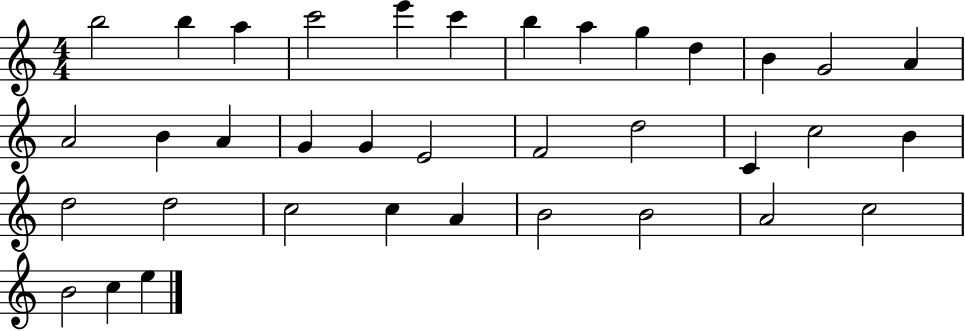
X:1
T:
M:4/4
L:1/8
K:C
b4 b2 a2 | c'4 e'2 c'2 | b2 a2 g2 d2 | B2 G4 A2 |
A4 B2 A2 | G2 G2 E4 | F4 d4 | C2 c4 B2 |
d4 d4 | c4 c2 A2 | B4 B4 | A4 c4 |
B4 c2 e2 |]